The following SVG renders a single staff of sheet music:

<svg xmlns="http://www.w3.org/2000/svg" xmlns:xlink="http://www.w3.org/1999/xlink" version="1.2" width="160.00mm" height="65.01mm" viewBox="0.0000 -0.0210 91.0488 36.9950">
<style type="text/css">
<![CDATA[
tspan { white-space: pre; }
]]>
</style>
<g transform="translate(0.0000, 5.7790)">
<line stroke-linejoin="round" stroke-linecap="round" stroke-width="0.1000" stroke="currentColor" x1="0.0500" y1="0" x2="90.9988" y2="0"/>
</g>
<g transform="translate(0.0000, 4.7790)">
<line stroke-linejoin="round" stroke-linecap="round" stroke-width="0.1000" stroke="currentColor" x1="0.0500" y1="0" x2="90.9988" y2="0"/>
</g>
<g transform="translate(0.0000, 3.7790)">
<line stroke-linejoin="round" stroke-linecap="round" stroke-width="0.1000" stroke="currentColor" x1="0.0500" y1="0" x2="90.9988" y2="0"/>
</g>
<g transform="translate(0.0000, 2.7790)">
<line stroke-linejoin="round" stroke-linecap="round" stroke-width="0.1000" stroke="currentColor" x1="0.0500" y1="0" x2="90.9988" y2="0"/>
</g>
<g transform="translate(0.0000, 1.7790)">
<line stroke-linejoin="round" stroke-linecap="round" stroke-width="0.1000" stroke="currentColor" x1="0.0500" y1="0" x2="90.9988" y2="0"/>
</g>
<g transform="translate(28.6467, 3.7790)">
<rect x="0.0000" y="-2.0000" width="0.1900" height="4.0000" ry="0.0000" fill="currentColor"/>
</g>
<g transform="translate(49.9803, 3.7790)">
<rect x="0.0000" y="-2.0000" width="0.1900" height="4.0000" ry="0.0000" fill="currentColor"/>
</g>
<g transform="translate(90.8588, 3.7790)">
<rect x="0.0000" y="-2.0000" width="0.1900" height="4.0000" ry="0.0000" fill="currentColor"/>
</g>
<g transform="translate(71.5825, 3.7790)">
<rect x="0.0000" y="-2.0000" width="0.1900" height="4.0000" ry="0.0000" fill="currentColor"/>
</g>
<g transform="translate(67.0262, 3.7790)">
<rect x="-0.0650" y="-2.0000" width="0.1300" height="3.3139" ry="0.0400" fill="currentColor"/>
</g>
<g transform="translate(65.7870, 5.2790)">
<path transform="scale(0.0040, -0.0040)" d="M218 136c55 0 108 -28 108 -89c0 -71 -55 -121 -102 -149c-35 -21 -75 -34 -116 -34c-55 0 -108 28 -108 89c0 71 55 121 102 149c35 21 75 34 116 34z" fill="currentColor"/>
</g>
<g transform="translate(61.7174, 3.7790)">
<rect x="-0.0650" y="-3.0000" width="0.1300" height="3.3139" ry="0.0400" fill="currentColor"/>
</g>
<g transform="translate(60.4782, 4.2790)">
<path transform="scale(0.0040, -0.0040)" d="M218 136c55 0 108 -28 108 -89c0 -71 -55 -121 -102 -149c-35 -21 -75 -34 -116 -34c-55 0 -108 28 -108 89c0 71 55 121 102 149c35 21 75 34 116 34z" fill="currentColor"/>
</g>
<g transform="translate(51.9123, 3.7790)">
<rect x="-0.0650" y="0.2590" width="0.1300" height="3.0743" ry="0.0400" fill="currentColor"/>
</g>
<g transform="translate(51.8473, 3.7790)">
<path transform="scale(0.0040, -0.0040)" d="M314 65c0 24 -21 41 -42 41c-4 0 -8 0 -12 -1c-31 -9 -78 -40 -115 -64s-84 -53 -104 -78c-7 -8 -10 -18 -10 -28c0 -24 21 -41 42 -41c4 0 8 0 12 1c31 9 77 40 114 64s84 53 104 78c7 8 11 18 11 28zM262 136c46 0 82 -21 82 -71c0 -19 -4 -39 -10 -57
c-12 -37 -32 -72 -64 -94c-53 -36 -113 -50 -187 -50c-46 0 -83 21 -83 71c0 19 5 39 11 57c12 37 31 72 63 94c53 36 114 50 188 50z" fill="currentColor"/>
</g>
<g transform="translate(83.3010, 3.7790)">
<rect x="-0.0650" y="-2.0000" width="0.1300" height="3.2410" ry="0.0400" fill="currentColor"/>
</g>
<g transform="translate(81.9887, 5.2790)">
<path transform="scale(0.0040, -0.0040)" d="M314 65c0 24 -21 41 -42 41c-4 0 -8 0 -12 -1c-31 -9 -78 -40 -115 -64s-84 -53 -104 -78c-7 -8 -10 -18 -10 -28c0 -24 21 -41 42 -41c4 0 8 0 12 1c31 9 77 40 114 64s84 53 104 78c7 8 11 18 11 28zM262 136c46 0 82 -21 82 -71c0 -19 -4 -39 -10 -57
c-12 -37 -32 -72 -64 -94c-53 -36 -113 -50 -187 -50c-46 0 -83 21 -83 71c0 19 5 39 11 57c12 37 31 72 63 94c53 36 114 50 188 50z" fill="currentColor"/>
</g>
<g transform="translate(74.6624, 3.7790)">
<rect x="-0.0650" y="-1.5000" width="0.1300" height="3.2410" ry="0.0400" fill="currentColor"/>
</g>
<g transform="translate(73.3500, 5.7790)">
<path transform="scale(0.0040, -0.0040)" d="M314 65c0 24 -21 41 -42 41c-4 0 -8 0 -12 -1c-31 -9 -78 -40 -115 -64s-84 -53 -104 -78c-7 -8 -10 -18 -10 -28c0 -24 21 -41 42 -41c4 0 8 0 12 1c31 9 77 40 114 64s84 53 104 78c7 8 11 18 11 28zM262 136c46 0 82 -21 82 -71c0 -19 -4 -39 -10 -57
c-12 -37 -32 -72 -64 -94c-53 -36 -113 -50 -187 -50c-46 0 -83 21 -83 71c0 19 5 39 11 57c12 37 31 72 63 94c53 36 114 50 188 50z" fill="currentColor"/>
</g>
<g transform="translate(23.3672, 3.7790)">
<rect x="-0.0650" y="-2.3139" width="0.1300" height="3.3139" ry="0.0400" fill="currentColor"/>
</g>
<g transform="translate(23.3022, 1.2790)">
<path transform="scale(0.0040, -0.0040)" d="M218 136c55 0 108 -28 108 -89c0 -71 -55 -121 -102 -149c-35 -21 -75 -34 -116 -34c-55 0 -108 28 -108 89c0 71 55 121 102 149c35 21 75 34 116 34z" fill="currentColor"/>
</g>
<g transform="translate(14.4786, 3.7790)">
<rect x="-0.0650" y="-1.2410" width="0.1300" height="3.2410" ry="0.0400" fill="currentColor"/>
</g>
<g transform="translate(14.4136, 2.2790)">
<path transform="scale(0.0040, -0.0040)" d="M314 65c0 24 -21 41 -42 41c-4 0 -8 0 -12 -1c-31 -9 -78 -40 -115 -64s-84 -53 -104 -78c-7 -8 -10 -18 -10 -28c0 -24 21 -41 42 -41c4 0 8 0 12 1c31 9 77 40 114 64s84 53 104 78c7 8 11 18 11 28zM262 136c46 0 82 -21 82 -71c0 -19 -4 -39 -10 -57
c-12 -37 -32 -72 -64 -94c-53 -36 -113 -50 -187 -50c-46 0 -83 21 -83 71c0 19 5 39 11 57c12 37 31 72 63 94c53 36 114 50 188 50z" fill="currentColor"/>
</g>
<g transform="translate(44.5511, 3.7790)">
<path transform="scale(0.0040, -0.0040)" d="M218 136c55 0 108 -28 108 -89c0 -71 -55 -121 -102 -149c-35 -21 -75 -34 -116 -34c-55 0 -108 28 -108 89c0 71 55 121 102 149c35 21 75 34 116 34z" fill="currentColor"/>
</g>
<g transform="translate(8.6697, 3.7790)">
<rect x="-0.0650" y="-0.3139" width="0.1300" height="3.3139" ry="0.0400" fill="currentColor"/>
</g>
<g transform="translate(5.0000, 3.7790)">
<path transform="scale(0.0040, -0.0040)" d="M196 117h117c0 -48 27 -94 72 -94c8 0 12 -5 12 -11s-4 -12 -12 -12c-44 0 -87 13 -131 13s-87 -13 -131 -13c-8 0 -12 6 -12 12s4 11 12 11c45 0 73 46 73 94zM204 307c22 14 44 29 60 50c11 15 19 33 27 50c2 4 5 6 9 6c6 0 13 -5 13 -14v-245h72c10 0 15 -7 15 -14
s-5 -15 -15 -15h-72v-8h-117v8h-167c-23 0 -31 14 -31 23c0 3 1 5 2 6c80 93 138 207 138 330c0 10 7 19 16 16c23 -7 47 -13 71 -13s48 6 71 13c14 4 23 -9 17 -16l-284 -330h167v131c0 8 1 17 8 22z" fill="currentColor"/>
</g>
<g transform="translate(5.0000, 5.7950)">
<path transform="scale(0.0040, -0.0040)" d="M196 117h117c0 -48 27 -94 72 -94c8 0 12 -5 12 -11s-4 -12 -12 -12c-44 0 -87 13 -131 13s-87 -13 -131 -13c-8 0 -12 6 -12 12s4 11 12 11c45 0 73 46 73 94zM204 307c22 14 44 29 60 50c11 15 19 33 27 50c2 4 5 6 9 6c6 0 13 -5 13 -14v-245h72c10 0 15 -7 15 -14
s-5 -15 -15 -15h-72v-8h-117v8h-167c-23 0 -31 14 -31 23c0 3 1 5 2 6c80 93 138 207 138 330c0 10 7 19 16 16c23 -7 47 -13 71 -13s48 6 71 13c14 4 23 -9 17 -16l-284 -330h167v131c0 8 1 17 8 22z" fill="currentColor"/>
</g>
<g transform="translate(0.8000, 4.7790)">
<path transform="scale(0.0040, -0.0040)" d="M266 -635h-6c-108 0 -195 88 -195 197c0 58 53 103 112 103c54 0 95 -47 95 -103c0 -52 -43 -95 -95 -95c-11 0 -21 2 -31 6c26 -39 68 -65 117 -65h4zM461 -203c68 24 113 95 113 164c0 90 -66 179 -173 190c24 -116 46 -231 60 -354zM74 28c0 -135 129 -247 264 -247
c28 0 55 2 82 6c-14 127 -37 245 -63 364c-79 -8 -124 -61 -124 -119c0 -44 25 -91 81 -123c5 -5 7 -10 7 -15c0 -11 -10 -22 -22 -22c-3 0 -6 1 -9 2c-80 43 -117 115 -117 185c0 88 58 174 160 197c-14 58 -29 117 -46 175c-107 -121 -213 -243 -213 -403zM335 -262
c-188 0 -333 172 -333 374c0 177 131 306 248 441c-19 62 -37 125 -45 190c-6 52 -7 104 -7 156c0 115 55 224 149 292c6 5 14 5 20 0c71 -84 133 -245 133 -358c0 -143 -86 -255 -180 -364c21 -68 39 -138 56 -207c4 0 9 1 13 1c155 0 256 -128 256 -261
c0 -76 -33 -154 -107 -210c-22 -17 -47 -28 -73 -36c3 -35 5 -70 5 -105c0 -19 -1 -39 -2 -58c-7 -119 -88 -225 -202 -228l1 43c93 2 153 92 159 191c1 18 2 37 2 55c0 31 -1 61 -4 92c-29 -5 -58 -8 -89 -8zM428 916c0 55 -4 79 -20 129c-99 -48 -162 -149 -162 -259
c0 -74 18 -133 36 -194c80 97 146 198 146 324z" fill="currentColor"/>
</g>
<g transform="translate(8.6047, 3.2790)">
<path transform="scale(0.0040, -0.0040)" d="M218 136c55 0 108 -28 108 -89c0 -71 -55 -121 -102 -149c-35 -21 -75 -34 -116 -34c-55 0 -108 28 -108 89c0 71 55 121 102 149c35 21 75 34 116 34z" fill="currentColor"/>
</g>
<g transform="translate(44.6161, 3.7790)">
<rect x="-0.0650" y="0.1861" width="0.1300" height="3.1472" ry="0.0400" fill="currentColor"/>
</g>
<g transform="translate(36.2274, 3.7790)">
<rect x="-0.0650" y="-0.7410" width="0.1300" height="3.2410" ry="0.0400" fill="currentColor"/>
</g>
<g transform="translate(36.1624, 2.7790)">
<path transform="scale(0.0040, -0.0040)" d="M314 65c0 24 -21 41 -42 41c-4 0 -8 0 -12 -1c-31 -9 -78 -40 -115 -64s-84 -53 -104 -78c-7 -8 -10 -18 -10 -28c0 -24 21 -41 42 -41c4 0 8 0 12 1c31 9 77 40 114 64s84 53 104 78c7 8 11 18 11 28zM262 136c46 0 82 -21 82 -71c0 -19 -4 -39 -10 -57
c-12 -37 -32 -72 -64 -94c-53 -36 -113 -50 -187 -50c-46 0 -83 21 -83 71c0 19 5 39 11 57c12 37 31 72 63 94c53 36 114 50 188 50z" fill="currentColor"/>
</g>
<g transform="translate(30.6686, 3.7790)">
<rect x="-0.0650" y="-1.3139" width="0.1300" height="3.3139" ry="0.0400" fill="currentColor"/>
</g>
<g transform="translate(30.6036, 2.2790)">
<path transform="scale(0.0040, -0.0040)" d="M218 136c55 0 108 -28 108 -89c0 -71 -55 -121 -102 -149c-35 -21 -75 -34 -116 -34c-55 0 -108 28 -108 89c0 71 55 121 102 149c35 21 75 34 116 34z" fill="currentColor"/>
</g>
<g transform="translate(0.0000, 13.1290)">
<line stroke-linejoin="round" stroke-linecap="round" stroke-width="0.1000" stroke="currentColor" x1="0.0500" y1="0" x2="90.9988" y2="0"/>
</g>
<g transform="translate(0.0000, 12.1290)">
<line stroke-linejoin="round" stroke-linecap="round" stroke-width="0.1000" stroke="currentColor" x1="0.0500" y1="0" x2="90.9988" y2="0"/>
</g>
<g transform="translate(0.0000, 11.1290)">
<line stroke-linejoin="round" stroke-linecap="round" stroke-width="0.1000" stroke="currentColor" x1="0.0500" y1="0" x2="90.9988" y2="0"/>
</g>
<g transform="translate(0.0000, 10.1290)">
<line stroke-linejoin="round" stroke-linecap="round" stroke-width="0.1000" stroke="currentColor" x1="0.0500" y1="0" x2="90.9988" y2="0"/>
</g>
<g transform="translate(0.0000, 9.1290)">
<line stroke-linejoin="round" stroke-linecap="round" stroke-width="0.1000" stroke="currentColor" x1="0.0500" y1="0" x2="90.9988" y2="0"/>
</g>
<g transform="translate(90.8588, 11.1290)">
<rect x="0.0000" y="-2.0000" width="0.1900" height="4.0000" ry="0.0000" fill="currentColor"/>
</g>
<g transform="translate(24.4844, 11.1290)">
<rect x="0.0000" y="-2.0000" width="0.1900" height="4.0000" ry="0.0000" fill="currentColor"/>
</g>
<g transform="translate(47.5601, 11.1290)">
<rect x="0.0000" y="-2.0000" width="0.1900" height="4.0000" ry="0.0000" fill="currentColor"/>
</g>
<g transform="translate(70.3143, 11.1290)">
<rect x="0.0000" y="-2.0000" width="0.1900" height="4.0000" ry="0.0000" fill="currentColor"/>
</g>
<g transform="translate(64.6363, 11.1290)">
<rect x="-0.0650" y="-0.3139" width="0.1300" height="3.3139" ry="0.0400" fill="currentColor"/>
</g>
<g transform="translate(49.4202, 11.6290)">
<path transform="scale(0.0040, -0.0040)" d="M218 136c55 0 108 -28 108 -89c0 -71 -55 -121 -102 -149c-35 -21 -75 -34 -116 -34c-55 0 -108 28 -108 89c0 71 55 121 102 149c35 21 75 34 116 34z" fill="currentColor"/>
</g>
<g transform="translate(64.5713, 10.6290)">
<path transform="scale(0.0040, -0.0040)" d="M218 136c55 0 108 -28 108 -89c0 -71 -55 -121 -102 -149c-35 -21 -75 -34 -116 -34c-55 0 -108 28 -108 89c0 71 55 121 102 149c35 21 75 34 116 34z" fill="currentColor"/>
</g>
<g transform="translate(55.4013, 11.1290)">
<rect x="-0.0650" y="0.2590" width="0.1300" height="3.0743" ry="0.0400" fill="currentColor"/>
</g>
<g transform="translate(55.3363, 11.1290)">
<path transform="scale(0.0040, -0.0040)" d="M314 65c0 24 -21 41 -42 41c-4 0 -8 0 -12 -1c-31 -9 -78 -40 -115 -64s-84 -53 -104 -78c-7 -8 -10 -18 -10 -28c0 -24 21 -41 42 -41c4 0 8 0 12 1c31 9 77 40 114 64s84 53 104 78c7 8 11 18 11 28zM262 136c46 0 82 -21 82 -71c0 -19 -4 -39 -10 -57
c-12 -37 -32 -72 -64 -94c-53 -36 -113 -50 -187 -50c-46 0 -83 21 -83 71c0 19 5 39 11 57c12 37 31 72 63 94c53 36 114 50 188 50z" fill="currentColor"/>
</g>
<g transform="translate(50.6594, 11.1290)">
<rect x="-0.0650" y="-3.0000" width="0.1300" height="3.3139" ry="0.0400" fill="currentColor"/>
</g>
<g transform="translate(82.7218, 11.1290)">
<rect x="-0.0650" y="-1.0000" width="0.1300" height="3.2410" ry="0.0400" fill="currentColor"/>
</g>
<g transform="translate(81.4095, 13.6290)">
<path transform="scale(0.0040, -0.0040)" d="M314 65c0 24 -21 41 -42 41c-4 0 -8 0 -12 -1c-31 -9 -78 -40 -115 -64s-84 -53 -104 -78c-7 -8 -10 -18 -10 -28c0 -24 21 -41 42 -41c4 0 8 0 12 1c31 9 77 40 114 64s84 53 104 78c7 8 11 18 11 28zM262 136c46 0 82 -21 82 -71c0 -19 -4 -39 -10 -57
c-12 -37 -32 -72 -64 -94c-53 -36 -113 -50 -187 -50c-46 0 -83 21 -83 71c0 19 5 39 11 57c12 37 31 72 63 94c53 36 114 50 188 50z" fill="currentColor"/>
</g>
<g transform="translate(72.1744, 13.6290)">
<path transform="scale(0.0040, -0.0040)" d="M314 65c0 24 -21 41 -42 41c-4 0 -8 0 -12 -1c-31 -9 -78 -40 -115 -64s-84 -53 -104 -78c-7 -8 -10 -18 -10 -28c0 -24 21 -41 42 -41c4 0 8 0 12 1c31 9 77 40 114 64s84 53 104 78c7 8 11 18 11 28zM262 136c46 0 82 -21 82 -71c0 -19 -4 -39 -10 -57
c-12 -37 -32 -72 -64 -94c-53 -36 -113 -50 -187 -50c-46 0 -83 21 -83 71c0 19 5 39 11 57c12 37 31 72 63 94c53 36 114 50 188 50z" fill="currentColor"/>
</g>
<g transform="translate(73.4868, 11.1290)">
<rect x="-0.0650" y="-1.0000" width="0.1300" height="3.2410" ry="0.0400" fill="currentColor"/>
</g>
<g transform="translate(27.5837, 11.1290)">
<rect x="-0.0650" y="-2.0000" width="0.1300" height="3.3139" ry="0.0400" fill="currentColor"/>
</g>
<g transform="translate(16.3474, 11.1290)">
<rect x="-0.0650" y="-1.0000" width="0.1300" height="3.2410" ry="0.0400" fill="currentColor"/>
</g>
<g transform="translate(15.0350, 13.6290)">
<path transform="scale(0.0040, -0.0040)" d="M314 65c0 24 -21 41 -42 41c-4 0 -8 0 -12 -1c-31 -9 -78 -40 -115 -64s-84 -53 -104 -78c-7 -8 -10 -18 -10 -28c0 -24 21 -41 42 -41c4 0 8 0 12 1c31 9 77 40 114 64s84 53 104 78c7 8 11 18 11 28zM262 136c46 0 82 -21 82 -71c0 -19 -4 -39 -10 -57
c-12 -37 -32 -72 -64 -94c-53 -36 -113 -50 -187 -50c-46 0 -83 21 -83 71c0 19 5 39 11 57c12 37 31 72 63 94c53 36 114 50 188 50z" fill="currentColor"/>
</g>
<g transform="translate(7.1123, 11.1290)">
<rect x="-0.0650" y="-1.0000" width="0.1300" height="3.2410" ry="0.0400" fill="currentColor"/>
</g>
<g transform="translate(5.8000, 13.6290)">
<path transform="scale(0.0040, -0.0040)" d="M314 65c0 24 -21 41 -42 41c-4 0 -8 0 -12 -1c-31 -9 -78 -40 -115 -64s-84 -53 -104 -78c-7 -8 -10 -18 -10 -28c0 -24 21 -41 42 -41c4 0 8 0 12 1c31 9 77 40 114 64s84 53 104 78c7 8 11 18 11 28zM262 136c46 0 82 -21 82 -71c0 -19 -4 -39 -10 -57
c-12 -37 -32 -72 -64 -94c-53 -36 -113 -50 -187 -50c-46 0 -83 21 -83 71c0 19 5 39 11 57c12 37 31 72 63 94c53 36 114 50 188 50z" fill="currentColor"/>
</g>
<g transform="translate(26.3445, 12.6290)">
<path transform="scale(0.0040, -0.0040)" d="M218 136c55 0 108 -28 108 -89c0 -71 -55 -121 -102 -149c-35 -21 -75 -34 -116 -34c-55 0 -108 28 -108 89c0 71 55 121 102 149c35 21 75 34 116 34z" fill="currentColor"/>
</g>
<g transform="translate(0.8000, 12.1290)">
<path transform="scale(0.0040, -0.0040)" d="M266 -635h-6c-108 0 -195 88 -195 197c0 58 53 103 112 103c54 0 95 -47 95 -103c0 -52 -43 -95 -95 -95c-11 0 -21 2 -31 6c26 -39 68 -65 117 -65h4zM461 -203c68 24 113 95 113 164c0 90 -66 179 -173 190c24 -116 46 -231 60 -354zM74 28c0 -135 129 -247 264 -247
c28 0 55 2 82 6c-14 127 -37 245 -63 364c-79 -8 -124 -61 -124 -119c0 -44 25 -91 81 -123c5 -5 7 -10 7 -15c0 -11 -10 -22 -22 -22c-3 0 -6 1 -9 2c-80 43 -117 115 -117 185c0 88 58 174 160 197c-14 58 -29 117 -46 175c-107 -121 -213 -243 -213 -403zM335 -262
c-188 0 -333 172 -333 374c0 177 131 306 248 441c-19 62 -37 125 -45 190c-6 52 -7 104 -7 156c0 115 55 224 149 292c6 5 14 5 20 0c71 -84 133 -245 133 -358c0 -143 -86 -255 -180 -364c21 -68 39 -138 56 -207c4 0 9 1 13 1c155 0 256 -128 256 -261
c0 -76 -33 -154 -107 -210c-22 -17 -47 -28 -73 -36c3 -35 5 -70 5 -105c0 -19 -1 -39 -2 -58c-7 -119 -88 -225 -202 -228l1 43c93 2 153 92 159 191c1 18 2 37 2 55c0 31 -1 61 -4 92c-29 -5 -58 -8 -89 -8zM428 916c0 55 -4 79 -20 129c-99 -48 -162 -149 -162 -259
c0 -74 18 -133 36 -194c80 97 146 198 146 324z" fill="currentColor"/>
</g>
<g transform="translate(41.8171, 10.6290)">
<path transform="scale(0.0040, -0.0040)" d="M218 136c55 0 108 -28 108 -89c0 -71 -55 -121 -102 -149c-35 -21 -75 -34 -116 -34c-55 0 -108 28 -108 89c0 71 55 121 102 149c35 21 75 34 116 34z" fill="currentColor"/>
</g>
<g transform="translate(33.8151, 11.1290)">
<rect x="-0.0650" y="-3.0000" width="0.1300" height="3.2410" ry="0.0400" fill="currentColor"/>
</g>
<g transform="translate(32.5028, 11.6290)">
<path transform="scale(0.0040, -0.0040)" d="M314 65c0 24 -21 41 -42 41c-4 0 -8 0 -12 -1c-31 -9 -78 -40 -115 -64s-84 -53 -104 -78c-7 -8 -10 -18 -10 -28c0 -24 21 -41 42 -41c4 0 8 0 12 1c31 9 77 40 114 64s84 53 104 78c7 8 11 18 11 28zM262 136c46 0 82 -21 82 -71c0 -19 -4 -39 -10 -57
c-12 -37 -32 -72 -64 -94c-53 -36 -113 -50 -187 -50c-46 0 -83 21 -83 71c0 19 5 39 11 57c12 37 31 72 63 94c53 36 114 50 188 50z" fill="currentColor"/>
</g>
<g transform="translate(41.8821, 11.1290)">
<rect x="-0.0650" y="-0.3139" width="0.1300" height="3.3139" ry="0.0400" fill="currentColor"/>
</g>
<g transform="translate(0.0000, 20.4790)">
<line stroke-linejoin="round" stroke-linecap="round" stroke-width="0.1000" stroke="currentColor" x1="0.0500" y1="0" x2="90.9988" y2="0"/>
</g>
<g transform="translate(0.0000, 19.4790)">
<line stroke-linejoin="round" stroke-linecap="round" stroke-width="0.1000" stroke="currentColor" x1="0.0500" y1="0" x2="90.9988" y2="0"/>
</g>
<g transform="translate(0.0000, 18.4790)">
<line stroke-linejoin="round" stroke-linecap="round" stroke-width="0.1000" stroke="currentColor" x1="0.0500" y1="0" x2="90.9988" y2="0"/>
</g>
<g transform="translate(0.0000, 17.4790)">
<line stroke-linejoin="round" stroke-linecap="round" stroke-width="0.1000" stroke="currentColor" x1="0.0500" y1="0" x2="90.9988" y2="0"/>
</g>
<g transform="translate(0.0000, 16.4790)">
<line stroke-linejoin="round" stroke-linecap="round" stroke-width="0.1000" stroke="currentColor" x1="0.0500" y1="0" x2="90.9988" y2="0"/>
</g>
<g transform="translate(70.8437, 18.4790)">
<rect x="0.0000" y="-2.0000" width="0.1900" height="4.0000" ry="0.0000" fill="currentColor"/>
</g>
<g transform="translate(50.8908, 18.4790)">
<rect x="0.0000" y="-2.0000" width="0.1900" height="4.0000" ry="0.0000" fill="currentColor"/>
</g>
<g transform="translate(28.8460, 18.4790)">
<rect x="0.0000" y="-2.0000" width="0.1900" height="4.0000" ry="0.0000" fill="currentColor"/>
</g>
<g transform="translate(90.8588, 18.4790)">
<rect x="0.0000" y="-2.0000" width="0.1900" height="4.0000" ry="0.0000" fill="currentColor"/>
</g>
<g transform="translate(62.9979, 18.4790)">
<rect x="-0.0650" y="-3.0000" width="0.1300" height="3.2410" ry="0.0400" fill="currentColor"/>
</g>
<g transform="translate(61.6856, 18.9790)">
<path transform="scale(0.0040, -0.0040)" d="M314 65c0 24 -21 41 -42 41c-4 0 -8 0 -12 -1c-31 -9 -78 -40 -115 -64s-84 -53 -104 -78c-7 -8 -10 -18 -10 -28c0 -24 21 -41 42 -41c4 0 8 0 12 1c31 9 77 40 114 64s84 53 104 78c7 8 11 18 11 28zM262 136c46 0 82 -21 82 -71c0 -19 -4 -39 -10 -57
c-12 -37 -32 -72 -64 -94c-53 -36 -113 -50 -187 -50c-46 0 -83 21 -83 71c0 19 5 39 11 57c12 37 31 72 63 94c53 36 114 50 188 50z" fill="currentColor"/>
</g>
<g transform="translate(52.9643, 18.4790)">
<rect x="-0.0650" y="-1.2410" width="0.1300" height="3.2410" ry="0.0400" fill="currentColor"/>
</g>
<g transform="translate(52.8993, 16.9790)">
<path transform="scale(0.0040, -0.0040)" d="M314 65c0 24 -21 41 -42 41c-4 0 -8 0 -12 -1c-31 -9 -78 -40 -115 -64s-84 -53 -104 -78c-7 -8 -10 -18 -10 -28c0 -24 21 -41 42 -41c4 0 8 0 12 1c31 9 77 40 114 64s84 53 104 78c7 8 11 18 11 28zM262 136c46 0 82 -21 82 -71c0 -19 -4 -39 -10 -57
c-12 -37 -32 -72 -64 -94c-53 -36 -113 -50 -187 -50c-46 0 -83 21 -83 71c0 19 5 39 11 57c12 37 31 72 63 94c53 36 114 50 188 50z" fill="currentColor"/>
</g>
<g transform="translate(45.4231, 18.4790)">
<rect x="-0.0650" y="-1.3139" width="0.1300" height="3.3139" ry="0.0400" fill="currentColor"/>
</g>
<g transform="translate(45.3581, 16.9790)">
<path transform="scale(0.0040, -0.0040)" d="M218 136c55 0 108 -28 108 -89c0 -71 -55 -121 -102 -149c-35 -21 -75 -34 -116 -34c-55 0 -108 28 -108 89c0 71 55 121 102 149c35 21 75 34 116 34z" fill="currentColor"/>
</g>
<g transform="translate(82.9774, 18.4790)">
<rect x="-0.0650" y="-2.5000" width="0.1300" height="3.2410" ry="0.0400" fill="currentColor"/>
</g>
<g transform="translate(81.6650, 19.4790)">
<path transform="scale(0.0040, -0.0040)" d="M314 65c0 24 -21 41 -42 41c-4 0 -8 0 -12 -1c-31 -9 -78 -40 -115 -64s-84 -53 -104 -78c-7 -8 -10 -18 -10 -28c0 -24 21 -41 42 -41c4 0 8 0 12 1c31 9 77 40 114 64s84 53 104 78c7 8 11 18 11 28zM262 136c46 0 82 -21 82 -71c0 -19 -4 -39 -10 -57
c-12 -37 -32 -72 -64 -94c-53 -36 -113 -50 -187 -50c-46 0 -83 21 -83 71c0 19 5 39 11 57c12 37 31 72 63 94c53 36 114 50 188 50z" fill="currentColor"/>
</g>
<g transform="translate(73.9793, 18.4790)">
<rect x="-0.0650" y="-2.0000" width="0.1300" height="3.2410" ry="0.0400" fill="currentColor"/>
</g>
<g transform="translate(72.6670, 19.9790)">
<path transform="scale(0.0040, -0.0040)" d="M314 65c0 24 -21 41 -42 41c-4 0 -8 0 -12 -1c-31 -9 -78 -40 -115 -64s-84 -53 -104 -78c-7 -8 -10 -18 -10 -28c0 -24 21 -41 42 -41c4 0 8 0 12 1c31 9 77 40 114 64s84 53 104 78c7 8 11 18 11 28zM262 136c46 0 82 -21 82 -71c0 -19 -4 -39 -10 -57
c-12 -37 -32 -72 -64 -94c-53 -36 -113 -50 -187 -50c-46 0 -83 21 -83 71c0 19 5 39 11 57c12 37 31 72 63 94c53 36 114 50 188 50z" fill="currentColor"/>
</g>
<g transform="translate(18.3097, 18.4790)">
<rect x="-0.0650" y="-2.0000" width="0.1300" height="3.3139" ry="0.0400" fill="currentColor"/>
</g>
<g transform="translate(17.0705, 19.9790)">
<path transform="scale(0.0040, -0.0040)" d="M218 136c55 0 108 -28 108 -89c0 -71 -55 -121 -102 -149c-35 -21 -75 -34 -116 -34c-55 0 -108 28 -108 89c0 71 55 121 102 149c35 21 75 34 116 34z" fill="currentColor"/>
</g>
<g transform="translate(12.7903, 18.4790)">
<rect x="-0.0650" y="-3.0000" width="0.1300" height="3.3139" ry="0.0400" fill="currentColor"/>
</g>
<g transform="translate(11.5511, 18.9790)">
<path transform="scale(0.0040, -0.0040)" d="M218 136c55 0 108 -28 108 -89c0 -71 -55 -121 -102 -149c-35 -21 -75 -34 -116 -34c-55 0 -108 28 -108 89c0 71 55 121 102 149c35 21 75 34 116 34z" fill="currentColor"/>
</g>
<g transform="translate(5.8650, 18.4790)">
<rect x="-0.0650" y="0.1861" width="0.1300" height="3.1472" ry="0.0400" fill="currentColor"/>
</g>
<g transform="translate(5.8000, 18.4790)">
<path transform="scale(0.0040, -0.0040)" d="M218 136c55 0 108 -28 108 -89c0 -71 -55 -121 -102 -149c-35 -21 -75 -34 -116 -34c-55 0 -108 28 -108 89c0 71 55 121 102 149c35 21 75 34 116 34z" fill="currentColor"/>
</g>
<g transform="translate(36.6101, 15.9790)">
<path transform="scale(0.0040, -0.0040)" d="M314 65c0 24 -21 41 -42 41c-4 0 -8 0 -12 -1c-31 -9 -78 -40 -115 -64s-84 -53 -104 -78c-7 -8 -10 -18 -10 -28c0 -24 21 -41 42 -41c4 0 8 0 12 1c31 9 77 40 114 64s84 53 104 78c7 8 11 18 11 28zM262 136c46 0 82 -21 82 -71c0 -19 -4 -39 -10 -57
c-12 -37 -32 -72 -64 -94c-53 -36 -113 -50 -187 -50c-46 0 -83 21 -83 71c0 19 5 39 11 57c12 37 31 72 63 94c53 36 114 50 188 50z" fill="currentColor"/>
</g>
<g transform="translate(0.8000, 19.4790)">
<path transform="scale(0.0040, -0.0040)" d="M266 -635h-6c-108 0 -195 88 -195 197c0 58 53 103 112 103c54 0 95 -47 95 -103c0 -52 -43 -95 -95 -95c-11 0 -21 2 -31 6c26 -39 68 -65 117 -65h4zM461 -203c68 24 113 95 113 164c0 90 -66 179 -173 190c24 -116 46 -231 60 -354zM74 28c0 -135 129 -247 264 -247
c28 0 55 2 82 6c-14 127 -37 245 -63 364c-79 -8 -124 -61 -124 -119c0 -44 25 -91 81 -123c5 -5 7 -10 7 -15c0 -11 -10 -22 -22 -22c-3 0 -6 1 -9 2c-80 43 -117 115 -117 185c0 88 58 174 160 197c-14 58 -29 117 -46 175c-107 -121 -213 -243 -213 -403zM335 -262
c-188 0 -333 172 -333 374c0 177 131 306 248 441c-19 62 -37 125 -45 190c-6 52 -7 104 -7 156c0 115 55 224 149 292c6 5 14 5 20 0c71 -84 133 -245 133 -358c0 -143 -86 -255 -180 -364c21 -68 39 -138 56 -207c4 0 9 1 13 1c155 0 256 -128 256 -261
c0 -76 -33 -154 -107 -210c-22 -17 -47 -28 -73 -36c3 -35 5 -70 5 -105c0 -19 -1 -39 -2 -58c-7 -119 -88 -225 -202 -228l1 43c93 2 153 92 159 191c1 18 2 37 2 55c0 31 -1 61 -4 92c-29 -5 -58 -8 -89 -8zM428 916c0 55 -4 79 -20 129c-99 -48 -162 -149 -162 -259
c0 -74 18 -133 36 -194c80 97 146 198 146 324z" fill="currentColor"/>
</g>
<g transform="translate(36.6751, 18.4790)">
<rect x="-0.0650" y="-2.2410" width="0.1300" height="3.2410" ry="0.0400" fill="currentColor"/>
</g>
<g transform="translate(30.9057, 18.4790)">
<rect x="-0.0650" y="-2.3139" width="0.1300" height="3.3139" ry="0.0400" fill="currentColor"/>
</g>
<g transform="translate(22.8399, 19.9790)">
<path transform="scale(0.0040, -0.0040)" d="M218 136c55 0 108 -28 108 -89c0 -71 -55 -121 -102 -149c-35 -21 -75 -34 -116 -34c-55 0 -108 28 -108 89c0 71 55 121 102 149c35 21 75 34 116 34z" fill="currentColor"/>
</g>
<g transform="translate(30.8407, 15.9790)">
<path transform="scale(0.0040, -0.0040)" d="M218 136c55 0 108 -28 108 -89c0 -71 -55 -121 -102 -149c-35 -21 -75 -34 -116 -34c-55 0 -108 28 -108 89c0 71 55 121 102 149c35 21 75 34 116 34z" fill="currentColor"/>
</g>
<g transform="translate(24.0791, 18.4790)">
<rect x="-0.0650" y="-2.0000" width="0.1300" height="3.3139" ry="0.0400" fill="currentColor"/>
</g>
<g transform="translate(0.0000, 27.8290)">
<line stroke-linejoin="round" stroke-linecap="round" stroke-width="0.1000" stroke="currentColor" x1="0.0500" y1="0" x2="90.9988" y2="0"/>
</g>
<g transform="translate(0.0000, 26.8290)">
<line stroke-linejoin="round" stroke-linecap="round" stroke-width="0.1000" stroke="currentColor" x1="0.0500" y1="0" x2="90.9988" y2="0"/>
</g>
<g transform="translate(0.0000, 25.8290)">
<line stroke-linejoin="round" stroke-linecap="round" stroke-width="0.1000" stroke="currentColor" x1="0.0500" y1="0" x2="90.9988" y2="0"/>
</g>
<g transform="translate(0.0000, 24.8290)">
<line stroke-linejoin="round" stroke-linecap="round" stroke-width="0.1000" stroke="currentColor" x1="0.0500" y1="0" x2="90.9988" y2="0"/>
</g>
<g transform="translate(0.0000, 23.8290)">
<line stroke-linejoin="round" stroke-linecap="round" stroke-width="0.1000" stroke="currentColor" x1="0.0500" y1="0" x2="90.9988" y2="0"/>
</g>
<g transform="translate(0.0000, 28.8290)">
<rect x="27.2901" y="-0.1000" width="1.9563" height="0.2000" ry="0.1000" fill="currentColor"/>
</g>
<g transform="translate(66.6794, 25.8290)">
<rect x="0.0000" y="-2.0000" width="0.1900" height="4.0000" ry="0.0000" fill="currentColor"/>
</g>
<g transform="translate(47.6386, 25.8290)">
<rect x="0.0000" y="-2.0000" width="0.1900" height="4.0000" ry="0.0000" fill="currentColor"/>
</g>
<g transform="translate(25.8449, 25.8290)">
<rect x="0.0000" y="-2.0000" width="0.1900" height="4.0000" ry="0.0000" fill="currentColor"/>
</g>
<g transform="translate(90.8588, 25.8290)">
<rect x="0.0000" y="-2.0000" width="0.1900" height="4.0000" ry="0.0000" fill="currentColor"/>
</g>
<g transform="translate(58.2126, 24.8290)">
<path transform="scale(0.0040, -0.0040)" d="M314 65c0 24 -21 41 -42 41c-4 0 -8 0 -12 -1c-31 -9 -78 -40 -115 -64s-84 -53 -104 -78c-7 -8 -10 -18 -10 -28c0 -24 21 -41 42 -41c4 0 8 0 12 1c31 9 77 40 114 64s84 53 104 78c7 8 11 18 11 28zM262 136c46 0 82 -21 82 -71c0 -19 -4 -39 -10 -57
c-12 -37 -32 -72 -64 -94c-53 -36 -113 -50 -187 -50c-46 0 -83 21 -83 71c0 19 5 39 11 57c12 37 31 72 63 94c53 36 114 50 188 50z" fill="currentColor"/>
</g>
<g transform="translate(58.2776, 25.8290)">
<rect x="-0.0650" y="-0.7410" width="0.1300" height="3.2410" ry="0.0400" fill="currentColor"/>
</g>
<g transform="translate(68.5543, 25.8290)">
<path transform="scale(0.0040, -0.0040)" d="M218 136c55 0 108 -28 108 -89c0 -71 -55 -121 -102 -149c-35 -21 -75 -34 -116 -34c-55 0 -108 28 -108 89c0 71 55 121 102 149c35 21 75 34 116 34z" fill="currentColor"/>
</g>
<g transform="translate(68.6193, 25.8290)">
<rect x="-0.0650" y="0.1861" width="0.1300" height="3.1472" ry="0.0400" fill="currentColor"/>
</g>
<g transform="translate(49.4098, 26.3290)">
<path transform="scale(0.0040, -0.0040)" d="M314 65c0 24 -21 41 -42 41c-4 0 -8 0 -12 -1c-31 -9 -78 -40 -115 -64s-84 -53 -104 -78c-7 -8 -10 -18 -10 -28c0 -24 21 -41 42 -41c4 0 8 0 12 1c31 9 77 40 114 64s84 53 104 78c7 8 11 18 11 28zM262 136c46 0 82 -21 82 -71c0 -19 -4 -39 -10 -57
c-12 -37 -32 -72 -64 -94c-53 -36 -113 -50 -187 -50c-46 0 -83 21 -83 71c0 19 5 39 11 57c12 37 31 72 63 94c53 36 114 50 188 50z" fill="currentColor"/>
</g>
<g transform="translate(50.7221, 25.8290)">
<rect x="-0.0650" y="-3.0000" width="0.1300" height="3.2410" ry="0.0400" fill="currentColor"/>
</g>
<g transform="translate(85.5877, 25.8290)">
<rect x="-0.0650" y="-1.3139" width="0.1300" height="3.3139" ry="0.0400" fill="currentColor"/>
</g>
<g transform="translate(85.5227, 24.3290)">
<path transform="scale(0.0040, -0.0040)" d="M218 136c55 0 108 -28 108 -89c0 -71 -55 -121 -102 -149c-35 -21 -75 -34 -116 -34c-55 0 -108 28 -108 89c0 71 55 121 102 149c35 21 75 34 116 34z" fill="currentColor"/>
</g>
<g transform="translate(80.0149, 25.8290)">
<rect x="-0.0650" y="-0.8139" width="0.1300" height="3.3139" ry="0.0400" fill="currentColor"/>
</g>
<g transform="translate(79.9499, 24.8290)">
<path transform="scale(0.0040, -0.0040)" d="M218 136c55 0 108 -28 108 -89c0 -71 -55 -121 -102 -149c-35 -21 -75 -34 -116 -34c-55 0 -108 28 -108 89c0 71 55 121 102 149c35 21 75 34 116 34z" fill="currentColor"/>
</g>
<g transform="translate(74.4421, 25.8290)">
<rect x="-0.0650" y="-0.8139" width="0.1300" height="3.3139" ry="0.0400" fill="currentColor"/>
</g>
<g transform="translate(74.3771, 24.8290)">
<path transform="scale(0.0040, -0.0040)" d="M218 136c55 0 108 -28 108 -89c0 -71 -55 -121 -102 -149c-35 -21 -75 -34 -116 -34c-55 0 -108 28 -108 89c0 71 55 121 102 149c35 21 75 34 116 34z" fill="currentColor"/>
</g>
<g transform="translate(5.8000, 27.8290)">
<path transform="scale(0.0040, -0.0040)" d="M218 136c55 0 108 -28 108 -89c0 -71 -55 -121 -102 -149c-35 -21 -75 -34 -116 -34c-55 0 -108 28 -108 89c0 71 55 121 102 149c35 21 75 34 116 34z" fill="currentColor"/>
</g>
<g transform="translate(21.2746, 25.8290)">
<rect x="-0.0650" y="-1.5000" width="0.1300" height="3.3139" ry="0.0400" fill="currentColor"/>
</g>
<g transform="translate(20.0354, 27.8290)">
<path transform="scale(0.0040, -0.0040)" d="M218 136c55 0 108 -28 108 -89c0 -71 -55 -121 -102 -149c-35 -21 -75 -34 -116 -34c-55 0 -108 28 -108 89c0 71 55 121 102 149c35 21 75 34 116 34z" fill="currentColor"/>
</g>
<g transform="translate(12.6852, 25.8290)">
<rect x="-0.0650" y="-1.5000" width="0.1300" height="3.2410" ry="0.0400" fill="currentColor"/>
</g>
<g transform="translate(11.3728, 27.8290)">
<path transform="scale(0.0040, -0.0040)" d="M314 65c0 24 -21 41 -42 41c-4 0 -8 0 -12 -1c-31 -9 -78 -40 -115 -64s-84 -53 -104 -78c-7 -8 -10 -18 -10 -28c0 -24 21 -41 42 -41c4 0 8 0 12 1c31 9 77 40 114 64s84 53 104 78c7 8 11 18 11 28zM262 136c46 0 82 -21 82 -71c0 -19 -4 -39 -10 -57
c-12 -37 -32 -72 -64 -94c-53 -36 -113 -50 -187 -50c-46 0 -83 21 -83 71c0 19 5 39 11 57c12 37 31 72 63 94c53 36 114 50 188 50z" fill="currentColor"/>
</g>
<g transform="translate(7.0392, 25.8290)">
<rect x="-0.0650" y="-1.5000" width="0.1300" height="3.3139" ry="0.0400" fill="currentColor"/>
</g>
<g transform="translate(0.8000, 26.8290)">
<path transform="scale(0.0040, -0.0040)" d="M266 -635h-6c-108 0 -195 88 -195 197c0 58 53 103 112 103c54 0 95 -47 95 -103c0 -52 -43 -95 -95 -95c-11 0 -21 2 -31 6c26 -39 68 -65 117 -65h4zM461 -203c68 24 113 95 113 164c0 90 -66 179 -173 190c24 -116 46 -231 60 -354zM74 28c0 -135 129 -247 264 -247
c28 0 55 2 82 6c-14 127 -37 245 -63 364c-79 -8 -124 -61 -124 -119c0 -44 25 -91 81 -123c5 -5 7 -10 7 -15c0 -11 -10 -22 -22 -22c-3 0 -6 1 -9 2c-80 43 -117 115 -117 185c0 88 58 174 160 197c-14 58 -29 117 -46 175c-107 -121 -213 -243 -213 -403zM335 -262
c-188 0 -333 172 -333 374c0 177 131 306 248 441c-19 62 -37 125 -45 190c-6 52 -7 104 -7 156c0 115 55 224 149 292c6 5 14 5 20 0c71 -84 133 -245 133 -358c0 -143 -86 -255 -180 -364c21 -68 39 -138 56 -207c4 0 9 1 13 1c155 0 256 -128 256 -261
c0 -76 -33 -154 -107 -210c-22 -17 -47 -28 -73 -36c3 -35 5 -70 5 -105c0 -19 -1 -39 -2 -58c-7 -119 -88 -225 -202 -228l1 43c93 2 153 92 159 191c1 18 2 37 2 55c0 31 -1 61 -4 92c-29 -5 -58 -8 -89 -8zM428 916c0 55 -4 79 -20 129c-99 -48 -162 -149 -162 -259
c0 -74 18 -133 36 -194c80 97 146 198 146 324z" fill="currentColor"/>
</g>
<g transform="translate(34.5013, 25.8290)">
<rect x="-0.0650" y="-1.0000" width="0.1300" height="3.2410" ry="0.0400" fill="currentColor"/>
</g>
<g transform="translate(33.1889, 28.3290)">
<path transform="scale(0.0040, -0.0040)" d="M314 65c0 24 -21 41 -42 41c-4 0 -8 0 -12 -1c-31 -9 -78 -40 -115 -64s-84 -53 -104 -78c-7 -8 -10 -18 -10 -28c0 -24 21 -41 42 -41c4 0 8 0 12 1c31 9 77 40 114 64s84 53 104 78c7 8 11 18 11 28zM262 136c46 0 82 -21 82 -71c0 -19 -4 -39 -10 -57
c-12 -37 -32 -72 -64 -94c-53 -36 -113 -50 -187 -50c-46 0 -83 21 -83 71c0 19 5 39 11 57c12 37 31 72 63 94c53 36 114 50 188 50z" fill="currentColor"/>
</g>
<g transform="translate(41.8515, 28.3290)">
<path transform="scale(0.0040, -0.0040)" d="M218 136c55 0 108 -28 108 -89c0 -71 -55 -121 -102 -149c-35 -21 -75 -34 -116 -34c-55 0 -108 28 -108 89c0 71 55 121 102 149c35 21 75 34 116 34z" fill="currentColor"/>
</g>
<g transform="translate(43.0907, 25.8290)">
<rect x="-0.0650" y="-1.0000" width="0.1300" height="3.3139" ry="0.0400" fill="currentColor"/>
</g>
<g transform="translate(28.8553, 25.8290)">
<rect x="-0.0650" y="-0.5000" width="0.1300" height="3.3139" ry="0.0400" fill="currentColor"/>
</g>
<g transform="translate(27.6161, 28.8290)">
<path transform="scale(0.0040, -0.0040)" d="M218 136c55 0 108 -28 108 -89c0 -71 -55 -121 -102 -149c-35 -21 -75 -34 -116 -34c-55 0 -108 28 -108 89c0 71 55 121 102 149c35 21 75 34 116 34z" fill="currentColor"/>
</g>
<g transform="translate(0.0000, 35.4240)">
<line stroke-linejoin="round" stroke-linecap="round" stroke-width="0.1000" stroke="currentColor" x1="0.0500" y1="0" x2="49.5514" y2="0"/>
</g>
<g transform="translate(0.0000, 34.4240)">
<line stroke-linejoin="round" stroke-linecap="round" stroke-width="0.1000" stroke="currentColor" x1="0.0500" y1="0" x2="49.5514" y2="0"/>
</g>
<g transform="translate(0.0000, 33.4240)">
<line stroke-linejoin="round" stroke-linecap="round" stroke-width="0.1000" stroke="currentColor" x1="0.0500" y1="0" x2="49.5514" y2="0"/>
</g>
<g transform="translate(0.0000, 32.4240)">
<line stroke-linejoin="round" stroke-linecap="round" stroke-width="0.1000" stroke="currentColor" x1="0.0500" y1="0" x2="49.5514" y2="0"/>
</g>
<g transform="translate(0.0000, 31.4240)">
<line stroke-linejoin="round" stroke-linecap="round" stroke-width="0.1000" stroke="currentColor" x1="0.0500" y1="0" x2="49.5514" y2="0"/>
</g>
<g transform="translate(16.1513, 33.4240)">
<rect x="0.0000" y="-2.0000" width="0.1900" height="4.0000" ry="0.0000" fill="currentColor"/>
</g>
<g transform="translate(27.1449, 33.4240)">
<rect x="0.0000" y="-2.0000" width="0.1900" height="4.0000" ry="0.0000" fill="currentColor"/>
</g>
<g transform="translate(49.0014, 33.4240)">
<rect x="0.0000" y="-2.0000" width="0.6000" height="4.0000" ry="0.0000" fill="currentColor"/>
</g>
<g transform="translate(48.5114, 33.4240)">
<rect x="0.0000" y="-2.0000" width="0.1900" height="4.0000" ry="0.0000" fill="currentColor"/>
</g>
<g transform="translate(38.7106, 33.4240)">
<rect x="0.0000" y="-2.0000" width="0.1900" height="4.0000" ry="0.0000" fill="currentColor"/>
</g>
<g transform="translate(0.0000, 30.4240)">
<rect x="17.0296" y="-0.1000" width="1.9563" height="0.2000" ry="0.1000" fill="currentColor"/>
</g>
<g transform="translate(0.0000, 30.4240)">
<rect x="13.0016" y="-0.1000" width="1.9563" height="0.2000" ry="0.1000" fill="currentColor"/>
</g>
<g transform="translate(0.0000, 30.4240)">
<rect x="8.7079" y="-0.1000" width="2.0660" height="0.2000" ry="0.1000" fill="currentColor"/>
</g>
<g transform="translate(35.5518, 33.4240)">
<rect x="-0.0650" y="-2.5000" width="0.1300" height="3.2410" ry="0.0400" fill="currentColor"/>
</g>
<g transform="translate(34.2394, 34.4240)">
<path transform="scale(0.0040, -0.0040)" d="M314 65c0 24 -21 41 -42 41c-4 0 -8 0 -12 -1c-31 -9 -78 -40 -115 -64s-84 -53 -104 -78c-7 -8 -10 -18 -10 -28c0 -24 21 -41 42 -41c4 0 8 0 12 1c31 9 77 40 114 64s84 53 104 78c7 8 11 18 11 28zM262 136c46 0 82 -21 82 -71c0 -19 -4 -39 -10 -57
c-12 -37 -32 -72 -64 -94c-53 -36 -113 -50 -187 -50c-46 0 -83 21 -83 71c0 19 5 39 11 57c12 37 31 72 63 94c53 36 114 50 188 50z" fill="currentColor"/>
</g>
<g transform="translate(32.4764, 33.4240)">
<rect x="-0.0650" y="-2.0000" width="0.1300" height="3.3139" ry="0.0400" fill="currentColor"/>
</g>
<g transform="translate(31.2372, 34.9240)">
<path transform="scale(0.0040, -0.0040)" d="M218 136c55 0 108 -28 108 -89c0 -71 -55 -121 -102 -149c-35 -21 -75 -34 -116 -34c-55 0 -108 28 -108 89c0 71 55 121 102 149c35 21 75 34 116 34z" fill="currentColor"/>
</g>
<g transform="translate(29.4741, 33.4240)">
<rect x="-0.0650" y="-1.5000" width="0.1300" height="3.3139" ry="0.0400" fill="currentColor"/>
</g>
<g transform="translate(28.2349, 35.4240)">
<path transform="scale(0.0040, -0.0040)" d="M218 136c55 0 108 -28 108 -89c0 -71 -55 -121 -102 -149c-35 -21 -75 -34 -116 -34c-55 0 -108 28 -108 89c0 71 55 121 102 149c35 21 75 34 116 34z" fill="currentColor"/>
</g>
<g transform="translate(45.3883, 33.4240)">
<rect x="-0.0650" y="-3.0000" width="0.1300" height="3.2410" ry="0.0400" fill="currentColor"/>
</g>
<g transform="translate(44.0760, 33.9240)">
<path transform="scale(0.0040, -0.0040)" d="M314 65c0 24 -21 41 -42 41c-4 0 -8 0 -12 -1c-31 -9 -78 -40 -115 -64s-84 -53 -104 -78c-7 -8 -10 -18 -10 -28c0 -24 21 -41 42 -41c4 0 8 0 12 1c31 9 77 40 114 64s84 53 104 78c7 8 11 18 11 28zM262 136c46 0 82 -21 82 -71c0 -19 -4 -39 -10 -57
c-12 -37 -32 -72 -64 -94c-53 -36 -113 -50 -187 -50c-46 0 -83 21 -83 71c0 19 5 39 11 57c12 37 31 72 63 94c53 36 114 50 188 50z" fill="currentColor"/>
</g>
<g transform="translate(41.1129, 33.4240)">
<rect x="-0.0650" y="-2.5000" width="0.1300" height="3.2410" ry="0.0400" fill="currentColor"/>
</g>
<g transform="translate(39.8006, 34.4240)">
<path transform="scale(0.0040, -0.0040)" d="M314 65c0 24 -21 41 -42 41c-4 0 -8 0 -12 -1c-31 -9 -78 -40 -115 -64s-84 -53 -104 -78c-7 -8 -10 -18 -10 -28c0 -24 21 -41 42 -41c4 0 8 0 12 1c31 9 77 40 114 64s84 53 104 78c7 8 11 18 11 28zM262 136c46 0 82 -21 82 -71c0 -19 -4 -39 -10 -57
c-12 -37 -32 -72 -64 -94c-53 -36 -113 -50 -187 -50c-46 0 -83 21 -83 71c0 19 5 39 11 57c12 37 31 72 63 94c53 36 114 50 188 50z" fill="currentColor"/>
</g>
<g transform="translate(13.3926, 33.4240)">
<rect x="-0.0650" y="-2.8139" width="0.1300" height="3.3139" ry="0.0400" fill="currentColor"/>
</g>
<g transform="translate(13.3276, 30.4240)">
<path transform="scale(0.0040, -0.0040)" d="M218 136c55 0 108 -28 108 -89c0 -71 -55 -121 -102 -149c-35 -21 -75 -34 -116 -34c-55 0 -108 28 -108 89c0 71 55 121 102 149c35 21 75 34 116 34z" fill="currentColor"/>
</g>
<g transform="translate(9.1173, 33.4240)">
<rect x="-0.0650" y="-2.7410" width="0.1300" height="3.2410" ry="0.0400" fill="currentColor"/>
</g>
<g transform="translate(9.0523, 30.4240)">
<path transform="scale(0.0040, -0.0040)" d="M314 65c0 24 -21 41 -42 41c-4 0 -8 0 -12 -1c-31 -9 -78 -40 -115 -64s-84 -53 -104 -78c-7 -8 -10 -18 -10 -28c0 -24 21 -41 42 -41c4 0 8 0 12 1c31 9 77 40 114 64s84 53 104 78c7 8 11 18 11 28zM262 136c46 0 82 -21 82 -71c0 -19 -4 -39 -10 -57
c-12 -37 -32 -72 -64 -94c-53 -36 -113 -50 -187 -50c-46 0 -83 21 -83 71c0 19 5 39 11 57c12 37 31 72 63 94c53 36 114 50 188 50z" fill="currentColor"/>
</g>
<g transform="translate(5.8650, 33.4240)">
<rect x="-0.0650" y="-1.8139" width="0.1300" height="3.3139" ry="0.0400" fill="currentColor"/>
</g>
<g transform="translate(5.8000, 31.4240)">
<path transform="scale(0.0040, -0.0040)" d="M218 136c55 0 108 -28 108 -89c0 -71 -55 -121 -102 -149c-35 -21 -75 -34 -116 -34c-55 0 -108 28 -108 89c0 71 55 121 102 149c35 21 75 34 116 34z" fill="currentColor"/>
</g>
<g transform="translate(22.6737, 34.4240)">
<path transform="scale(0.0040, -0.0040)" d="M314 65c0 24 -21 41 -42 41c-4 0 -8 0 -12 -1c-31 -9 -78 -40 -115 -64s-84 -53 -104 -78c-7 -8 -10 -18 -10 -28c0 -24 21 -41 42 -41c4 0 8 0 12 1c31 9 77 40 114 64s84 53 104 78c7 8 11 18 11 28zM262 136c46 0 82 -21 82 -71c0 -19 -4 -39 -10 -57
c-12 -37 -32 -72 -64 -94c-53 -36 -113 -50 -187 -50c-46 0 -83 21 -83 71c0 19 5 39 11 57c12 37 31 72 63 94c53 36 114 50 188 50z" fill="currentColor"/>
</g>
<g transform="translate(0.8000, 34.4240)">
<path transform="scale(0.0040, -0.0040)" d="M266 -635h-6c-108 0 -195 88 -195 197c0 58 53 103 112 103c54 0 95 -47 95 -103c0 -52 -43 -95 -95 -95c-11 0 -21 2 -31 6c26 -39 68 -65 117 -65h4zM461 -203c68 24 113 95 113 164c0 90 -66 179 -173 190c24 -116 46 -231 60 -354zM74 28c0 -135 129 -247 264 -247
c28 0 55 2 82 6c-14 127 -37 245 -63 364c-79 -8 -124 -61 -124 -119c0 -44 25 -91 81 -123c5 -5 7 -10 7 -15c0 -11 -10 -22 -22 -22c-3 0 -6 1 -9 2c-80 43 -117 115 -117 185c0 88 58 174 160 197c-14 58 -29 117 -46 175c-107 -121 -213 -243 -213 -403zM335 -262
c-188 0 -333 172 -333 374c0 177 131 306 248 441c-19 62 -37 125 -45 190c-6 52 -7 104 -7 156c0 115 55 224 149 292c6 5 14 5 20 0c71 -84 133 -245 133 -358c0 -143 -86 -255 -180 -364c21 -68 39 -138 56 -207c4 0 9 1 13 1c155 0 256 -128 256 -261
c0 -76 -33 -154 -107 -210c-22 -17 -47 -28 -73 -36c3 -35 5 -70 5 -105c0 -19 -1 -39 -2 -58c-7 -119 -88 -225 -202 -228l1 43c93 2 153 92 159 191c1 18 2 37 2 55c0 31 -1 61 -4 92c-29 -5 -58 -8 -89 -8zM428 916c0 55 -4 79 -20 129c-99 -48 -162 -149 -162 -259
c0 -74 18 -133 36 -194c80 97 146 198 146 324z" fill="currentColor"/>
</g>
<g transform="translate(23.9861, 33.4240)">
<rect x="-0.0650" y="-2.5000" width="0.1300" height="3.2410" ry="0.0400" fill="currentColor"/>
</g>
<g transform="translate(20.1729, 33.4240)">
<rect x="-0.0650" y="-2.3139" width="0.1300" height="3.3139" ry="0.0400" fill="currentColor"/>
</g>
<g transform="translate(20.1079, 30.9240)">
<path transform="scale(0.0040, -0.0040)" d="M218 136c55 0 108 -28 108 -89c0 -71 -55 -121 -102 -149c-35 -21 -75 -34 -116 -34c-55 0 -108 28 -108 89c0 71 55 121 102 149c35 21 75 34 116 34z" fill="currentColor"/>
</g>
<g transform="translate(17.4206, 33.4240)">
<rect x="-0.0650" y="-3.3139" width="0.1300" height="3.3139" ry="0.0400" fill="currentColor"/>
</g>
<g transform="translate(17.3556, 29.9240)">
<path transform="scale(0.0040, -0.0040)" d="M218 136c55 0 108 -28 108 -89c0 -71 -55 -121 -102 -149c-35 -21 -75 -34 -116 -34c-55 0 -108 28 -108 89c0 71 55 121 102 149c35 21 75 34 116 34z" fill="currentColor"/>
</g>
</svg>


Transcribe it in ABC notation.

X:1
T:
M:4/4
L:1/8
K:C
c2 e4 g2 | e2 d4 B2 | B4 A2 F2 | E4 F4 |
D4 D4 | F2 A4 c2 | A2 B4 c2 | D4 D4 |
B2 A2 F2 F2 | g2 g4 e2 | e4 A4 | F4 G4 |
E2 E4 E2 | C2 D4 D2 | A4 d4 | B2 d2 d2 e2 |
f2 a4 a2 | b2 g2 G4 | E2 F2 G4 | G4 A4 |]